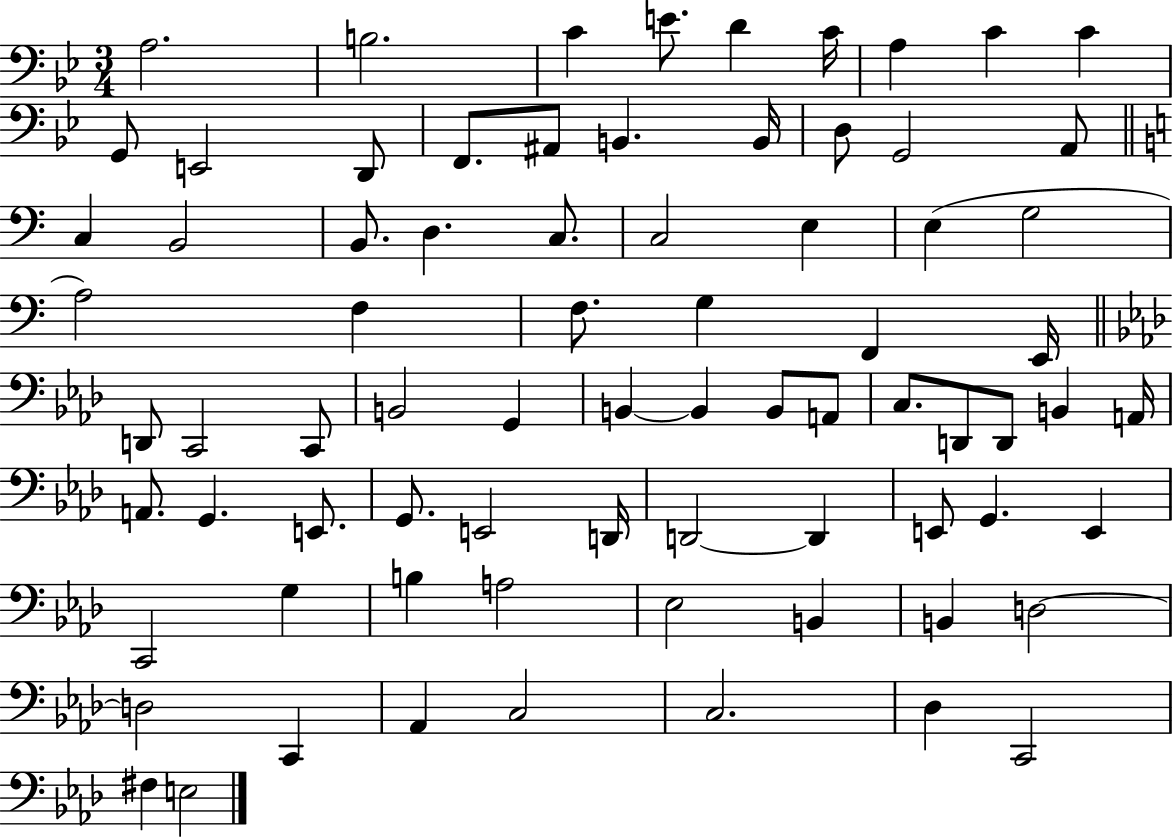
{
  \clef bass
  \numericTimeSignature
  \time 3/4
  \key bes \major
  a2. | b2. | c'4 e'8. d'4 c'16 | a4 c'4 c'4 | \break g,8 e,2 d,8 | f,8. ais,8 b,4. b,16 | d8 g,2 a,8 | \bar "||" \break \key c \major c4 b,2 | b,8. d4. c8. | c2 e4 | e4( g2 | \break a2) f4 | f8. g4 f,4 e,16 | \bar "||" \break \key f \minor d,8 c,2 c,8 | b,2 g,4 | b,4~ b,4 b,8 a,8 | c8. d,8 d,8 b,4 a,16 | \break a,8. g,4. e,8. | g,8. e,2 d,16 | d,2~ d,4 | e,8 g,4. e,4 | \break c,2 g4 | b4 a2 | ees2 b,4 | b,4 d2~ | \break d2 c,4 | aes,4 c2 | c2. | des4 c,2 | \break fis4 e2 | \bar "|."
}